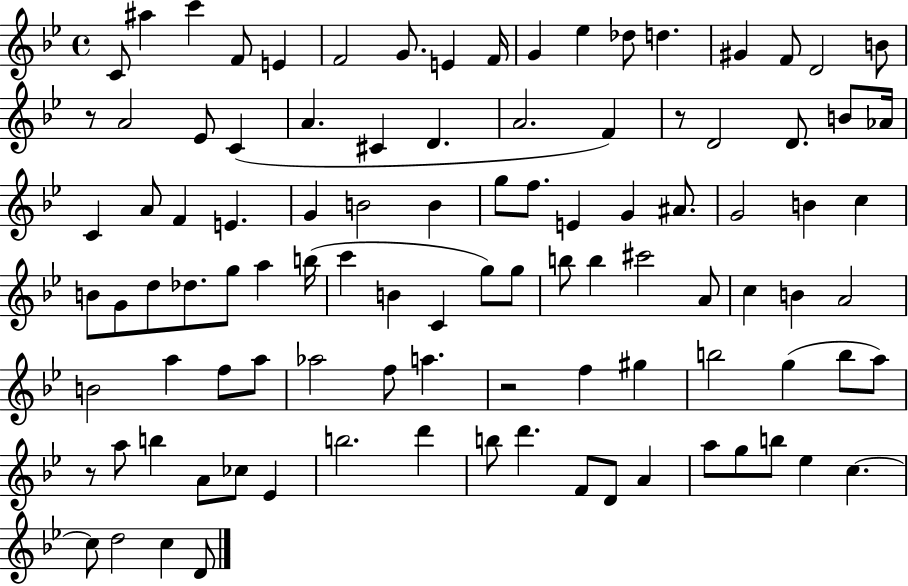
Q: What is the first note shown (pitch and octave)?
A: C4